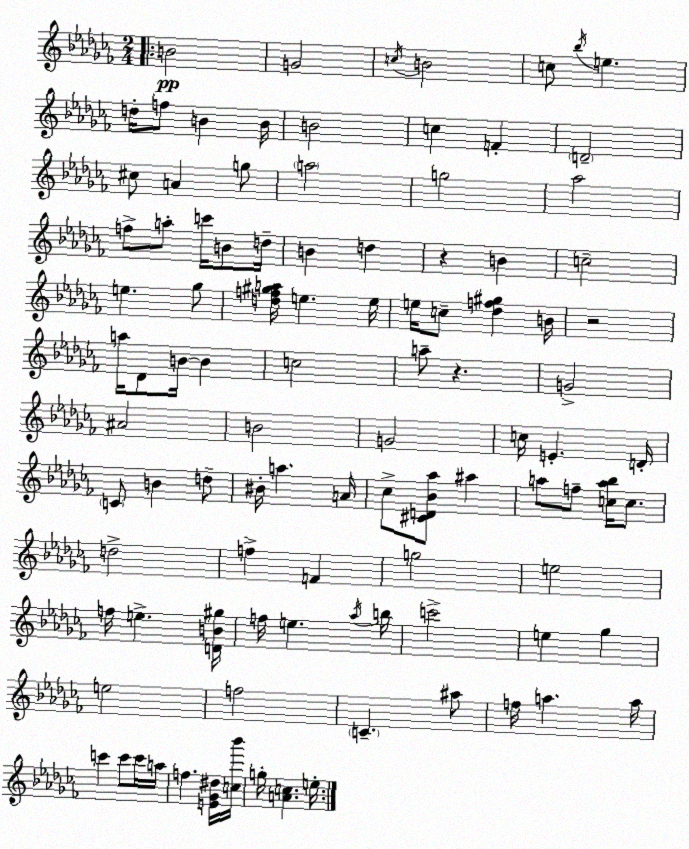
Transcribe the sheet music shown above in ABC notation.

X:1
T:
M:2/4
L:1/8
K:Abm
|: !pp!=B4 | =G4 | {/=c/2} =B4 | =c {/b/2} =e3 |
.=d/2 =f =B2 =B/2 | =B4 | =c2 .=F2 | !tenuto!=D4 |
^c =A2 =g | =a4 | =g4 | a4 |
!accent!=f .=a =c'/2 =B !tenuto!=d/2 | =B2 =d2 | z2 =B2 | !tenuto!=c4 |
=e3 g | [=d=f^g=a]/2 =e3 =e/2 | =e/2 !tenuto!=c [d=f^g]2 =B/2 | z4 |
=a/2 D =B/2- =B2 | =c4 | !tenuto!=a z3 | !accent!=G4 |
^A4 | =B4 | =G4 | =c/2 .=E3 .=D/2 |
=C =B2 !tenuto!=d | .^B/2 =a3 =A/2 | !accent!c [^C=DBa] ^a2 | =a !tenuto!=f [=c=ab]/2 =c3/2 |
!accent!=d4 | !accent!=f2 =F2 | =g4 | =e4 |
=f/2 !accent!=e3 [=D=B^g]/2 | =f/2 =e3 {/a/2} =b/2 | !accent!=c'4 | =e2 g2 |
=e4 | =f4 | !tenuto!=C3 ^a | =f/2 =a3 =a/2 |
=c'2 =c' =c'/2 =a/2 | =f3 [=EG^d]/2 [=cb']/2 | .=g/2 [=A=c]3 .=e/2 :|